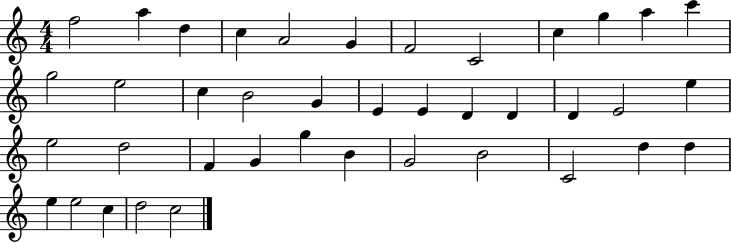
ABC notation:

X:1
T:
M:4/4
L:1/8
K:C
f4 a2 d2 | c2 A4 G2 | F4 C4 | c2 g2 a2 c'2 |
g4 e4 | c2 B4 G2 | E2 E2 D2 D2 | D2 E4 e2 |
e4 d4 | F2 G2 g2 B2 | G4 B4 | C4 d2 d2 |
e2 e4 c2 | d4 c4 |]